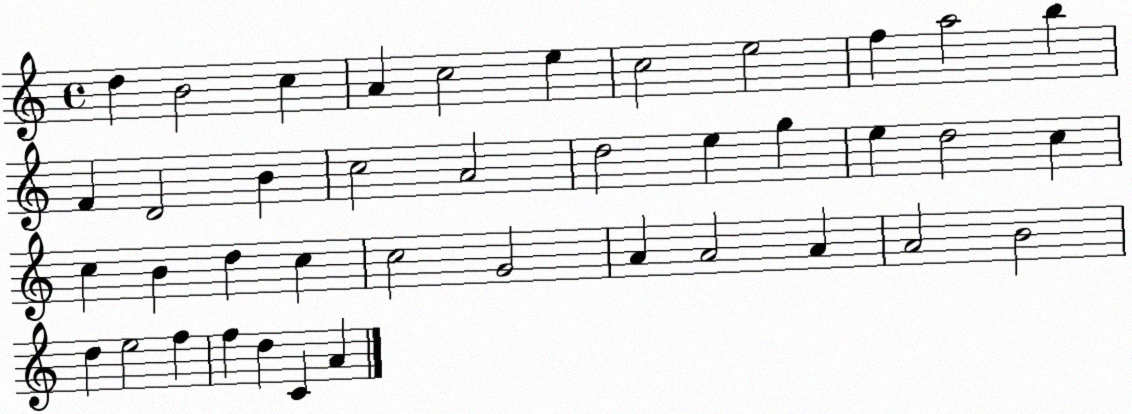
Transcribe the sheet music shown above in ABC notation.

X:1
T:
M:C
L:1/8
K:C
d2 B4 c2 | A2 c4 e2 | c4 e4 | f2 a4 b2 |
F2 D4 B2 | c4 A4 | d4 e2 g2 | e2 d4 c2 |
c2 B2 d2 c2 | c4 G4 | A2 A4 A2 | A4 B4 |
d2 e4 f2 | f2 d2 C2 A2 |]